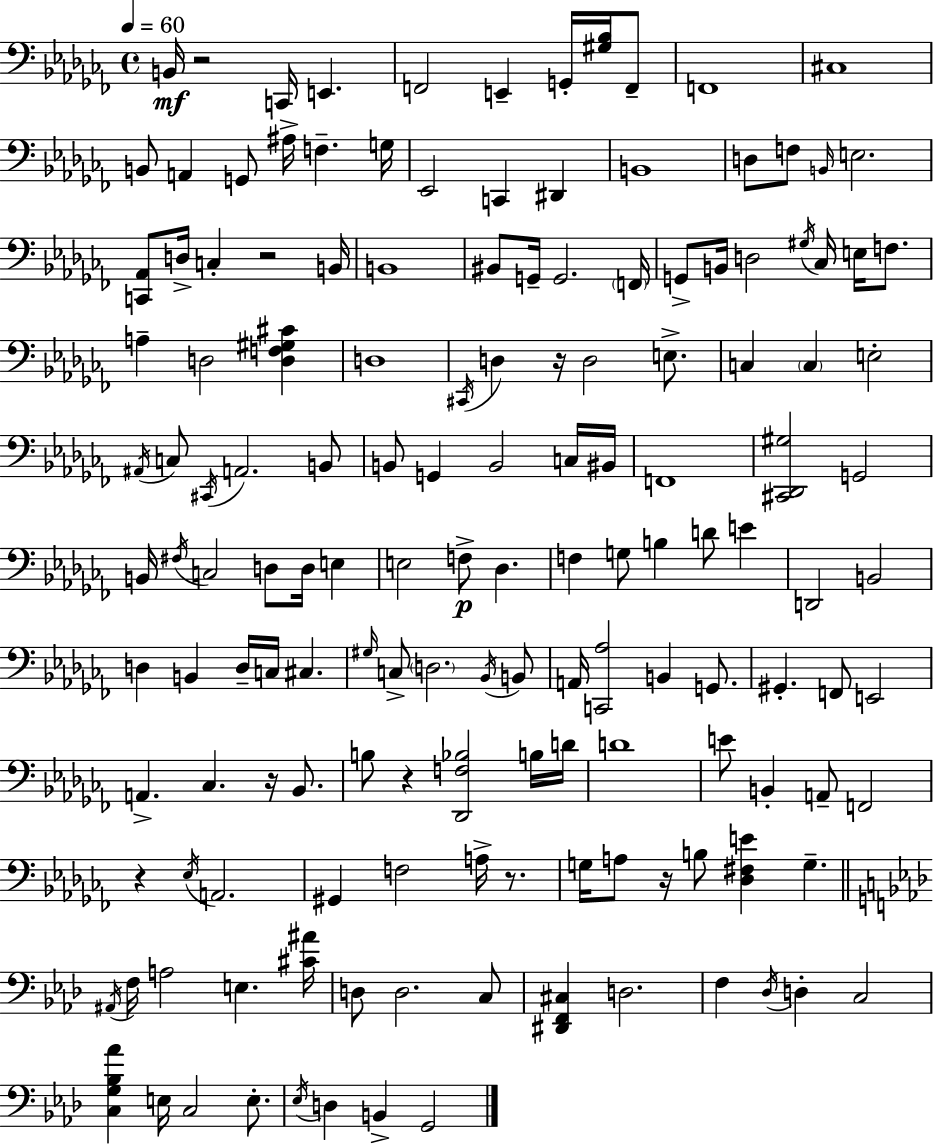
X:1
T:
M:C
L:1/8
Q:1/4=60
K:Abm clef=bass
!mf!=B,,/2 z4 =C,,/2 =E,,3 | =F,,4 !tenuto!=E,,2 .=G,,/2 [^G,B,]/2 !tenuto!=F,, | =F,,8 | ^C,8 |
=B,, =A,,2 =G,, !accent!^A,/2 !tenuto!=F,3 =G,/2 | E,,4 =C,,2 ^D,,2 | =B,,8 | =D, =F, {=B,,/2} =E,6 |
[=C,,A,,] !accent!=D,/2 .=C,2 z4 =B,,/2 | =B,,8 | ^B,, !tenuto!=G,,/2 =G,,6 =F,,/2 | !accent!=G,, =B,,/2 =D,4 {/^G,/2} C,/2 =E,/2 =F,3/2 |
!tenuto!=A,2 =D,4 [=D,=F,^G,^C]2 | =D,8 | {/^C,,/2} =D,2 z/2 =D,4 !accent!=E,3/2 | =C,2 =C,2 .=E,4 |
{/^A,,/2} =C, {/^C,,/2} =A,,6 =B,, | =B,, =G,,2 =B,,4 =C,/2 ^B,,/2 | =F,,8 | [^C,,D,,^G,]4 =G,,4 |
=B,,/2 {/^F,/2} =C,4 =D, =D,/2 =E,2 | =E,4 !p!!accent!=F, D,3 | =F,2 =G, =B,2 =D =E2 | =D,,4 =B,,4 |
=D,2 =B,,2 !tenuto!=D,/2 =C,/2 ^C,3 | {^G,/2} !accent!=C, =D,6 {/B,,/2} =B,, | =A,,/2 [=C,,_A,]4 =B,,2 =G,,3/2 | .^G,,3 =F,, =E,,4 |
!accent!=A,,3 C,3 z/2 B,,3/2 | =B, z2 [D,,=F,_B,]4 =B,/2 =D/2 | =D8 | =E .=B,,2 !tenuto!=A,, =F,,4 |
z2 {/E,/2} =A,,6 | ^G,,2 =F,4 !accent!=A,/2 z3/2 | =G,/2 =A, z/2 =B, [D,^F,=E]2 !tenuto!=G,3 ||
K:Fm clef=bass
{/^A,,/2} F,/2 =A,4 =E,3 [^C^A]/2 | =D, =D,6 C, | [^D,,F,,^C,]2 =D,6 | F,2 {/D,/2} .=D,2 C,4 |
[C,G,B,A]2 =E,/2 C,4 .=E,3/2 | {/E,/2} =D,2 !accent!=B,,2 G,,4 |]